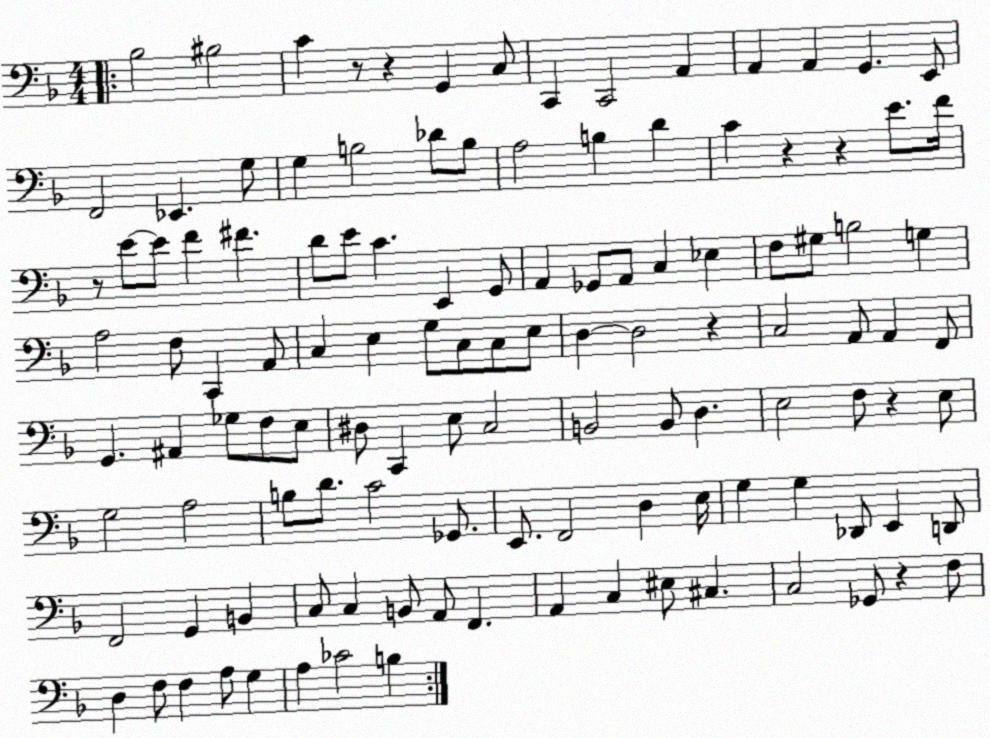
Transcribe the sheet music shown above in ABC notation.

X:1
T:
M:4/4
L:1/8
K:F clef=bass
|: B,4 ^B,4 | C2 z z2 G,,2 C, | C,,2 C,,4 A,,2 | A,,2 A,,2 G,,3 E,, |
F,,4 _E,,3 G, | G,2 =B,4 _D =B, | A,4 =B,2 D2 | C2 z2 z2 E3/2 F/2 |
z E- E F2 ^F3 | D E C3 E,,2 G,, | A,,2 _G,, A,, C,2 _E,2 | F, ^G, =B,4 =G,2 |
A,4 F, C,,2 A,, | C,2 E,2 G, C, C, E, | D,2- D,4 z2 | C,4 A,, A,,2 F,, |
G,,3 ^A,,2 _G, F, E, | ^D, C,,2 E, C,4 | =B,,4 =B,, D,3 | E,4 F, z2 E, |
G,4 A,4 | =B, D3/2 C4 _G,,3/2 | E,,3/2 F,,4 D,2 E,/2 | G,2 G,2 _D,, E,,2 =D,, |
F,,4 G,,2 =B,,2 | C, C,2 =B,, A,, F,,3 | A,,2 C,2 ^E, ^C,3 | C,4 _G,, z2 F, |
D,2 F, F,2 A, G,2 | A,2 _C4 =B,2 :|